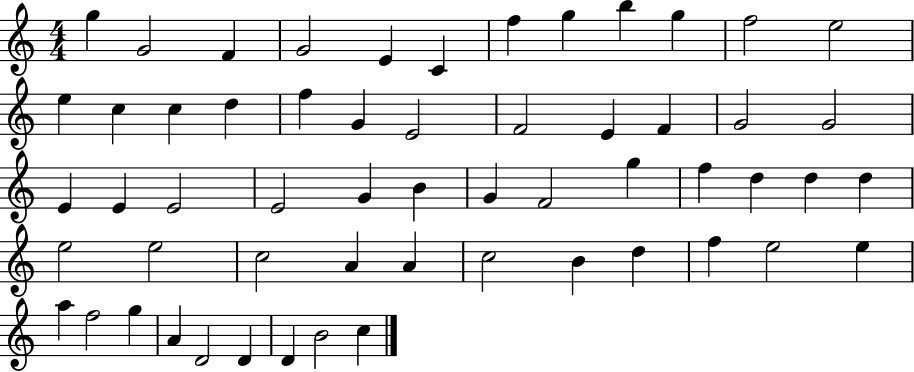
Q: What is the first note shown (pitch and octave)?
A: G5